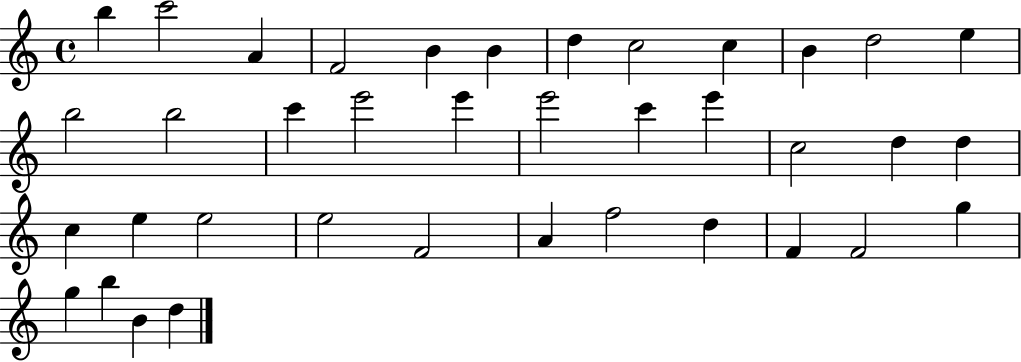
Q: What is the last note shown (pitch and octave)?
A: D5